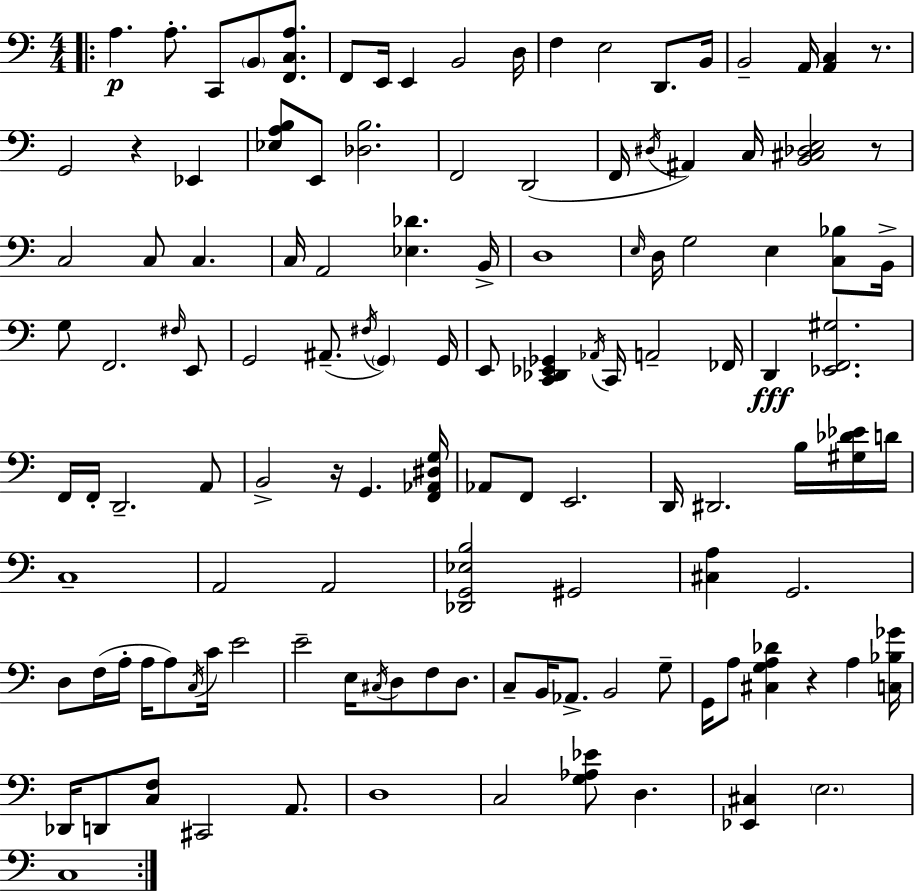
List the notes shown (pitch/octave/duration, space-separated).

A3/q. A3/e. C2/e B2/e [F2,C3,A3]/e. F2/e E2/s E2/q B2/h D3/s F3/q E3/h D2/e. B2/s B2/h A2/s [A2,C3]/q R/e. G2/h R/q Eb2/q [Eb3,A3,B3]/e E2/e [Db3,B3]/h. F2/h D2/h F2/s {D#3/s} A#2/q C3/s [B2,C#3,Db3,E3]/h R/e C3/h C3/e C3/q. C3/s A2/h [Eb3,Db4]/q. B2/s D3/w {E3/s} D3/s G3/h E3/q [C3,Bb3]/e B2/s G3/e F2/h. {F#3/s} E2/e G2/h A#2/e. {F#3/s} G2/q G2/s E2/e [C2,Db2,Eb2,Gb2]/q {Ab2/s} C2/s A2/h Fb2/s D2/q [Eb2,F2,G#3]/h. F2/s F2/s D2/h. A2/e B2/h R/s G2/q. [F2,Ab2,D#3,G3]/s Ab2/e F2/e E2/h. D2/s D#2/h. B3/s [G#3,Db4,Eb4]/s D4/s C3/w A2/h A2/h [Db2,G2,Eb3,B3]/h G#2/h [C#3,A3]/q G2/h. D3/e F3/s A3/s A3/s A3/e {C3/s} C4/s E4/h E4/h E3/s {C#3/s} D3/e F3/e D3/e. C3/e B2/s Ab2/e. B2/h G3/e G2/s A3/e [C#3,G3,A3,Db4]/q R/q A3/q [C3,Bb3,Gb4]/s Db2/s D2/e [C3,F3]/e C#2/h A2/e. D3/w C3/h [G3,Ab3,Eb4]/e D3/q. [Eb2,C#3]/q E3/h. C3/w